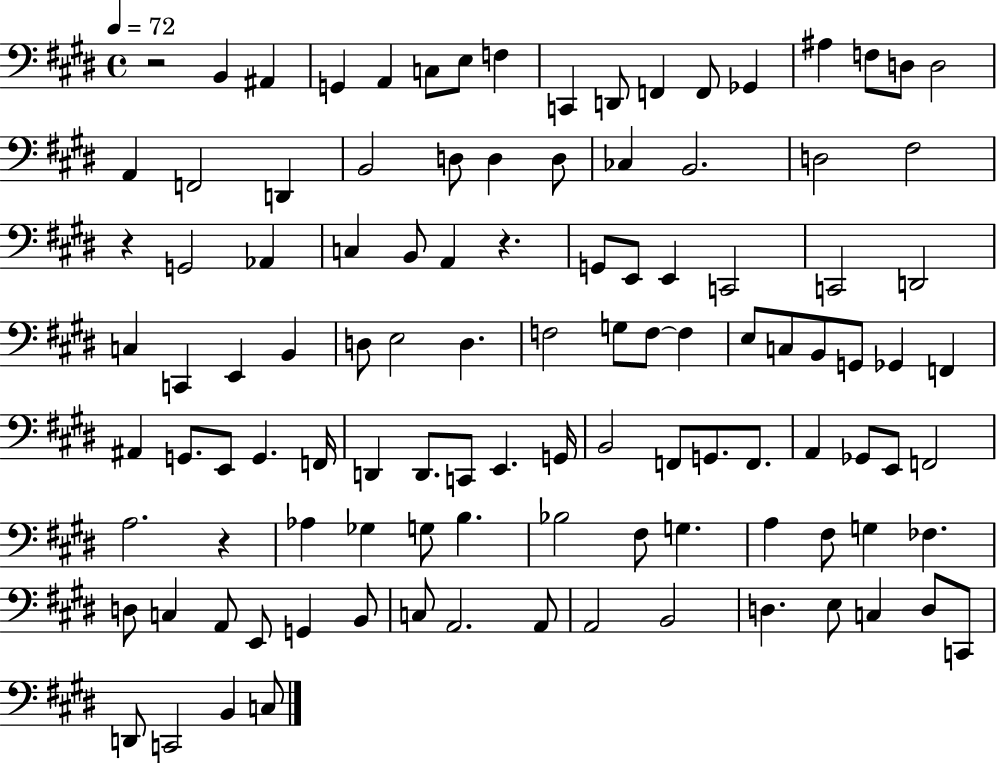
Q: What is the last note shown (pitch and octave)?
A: C3